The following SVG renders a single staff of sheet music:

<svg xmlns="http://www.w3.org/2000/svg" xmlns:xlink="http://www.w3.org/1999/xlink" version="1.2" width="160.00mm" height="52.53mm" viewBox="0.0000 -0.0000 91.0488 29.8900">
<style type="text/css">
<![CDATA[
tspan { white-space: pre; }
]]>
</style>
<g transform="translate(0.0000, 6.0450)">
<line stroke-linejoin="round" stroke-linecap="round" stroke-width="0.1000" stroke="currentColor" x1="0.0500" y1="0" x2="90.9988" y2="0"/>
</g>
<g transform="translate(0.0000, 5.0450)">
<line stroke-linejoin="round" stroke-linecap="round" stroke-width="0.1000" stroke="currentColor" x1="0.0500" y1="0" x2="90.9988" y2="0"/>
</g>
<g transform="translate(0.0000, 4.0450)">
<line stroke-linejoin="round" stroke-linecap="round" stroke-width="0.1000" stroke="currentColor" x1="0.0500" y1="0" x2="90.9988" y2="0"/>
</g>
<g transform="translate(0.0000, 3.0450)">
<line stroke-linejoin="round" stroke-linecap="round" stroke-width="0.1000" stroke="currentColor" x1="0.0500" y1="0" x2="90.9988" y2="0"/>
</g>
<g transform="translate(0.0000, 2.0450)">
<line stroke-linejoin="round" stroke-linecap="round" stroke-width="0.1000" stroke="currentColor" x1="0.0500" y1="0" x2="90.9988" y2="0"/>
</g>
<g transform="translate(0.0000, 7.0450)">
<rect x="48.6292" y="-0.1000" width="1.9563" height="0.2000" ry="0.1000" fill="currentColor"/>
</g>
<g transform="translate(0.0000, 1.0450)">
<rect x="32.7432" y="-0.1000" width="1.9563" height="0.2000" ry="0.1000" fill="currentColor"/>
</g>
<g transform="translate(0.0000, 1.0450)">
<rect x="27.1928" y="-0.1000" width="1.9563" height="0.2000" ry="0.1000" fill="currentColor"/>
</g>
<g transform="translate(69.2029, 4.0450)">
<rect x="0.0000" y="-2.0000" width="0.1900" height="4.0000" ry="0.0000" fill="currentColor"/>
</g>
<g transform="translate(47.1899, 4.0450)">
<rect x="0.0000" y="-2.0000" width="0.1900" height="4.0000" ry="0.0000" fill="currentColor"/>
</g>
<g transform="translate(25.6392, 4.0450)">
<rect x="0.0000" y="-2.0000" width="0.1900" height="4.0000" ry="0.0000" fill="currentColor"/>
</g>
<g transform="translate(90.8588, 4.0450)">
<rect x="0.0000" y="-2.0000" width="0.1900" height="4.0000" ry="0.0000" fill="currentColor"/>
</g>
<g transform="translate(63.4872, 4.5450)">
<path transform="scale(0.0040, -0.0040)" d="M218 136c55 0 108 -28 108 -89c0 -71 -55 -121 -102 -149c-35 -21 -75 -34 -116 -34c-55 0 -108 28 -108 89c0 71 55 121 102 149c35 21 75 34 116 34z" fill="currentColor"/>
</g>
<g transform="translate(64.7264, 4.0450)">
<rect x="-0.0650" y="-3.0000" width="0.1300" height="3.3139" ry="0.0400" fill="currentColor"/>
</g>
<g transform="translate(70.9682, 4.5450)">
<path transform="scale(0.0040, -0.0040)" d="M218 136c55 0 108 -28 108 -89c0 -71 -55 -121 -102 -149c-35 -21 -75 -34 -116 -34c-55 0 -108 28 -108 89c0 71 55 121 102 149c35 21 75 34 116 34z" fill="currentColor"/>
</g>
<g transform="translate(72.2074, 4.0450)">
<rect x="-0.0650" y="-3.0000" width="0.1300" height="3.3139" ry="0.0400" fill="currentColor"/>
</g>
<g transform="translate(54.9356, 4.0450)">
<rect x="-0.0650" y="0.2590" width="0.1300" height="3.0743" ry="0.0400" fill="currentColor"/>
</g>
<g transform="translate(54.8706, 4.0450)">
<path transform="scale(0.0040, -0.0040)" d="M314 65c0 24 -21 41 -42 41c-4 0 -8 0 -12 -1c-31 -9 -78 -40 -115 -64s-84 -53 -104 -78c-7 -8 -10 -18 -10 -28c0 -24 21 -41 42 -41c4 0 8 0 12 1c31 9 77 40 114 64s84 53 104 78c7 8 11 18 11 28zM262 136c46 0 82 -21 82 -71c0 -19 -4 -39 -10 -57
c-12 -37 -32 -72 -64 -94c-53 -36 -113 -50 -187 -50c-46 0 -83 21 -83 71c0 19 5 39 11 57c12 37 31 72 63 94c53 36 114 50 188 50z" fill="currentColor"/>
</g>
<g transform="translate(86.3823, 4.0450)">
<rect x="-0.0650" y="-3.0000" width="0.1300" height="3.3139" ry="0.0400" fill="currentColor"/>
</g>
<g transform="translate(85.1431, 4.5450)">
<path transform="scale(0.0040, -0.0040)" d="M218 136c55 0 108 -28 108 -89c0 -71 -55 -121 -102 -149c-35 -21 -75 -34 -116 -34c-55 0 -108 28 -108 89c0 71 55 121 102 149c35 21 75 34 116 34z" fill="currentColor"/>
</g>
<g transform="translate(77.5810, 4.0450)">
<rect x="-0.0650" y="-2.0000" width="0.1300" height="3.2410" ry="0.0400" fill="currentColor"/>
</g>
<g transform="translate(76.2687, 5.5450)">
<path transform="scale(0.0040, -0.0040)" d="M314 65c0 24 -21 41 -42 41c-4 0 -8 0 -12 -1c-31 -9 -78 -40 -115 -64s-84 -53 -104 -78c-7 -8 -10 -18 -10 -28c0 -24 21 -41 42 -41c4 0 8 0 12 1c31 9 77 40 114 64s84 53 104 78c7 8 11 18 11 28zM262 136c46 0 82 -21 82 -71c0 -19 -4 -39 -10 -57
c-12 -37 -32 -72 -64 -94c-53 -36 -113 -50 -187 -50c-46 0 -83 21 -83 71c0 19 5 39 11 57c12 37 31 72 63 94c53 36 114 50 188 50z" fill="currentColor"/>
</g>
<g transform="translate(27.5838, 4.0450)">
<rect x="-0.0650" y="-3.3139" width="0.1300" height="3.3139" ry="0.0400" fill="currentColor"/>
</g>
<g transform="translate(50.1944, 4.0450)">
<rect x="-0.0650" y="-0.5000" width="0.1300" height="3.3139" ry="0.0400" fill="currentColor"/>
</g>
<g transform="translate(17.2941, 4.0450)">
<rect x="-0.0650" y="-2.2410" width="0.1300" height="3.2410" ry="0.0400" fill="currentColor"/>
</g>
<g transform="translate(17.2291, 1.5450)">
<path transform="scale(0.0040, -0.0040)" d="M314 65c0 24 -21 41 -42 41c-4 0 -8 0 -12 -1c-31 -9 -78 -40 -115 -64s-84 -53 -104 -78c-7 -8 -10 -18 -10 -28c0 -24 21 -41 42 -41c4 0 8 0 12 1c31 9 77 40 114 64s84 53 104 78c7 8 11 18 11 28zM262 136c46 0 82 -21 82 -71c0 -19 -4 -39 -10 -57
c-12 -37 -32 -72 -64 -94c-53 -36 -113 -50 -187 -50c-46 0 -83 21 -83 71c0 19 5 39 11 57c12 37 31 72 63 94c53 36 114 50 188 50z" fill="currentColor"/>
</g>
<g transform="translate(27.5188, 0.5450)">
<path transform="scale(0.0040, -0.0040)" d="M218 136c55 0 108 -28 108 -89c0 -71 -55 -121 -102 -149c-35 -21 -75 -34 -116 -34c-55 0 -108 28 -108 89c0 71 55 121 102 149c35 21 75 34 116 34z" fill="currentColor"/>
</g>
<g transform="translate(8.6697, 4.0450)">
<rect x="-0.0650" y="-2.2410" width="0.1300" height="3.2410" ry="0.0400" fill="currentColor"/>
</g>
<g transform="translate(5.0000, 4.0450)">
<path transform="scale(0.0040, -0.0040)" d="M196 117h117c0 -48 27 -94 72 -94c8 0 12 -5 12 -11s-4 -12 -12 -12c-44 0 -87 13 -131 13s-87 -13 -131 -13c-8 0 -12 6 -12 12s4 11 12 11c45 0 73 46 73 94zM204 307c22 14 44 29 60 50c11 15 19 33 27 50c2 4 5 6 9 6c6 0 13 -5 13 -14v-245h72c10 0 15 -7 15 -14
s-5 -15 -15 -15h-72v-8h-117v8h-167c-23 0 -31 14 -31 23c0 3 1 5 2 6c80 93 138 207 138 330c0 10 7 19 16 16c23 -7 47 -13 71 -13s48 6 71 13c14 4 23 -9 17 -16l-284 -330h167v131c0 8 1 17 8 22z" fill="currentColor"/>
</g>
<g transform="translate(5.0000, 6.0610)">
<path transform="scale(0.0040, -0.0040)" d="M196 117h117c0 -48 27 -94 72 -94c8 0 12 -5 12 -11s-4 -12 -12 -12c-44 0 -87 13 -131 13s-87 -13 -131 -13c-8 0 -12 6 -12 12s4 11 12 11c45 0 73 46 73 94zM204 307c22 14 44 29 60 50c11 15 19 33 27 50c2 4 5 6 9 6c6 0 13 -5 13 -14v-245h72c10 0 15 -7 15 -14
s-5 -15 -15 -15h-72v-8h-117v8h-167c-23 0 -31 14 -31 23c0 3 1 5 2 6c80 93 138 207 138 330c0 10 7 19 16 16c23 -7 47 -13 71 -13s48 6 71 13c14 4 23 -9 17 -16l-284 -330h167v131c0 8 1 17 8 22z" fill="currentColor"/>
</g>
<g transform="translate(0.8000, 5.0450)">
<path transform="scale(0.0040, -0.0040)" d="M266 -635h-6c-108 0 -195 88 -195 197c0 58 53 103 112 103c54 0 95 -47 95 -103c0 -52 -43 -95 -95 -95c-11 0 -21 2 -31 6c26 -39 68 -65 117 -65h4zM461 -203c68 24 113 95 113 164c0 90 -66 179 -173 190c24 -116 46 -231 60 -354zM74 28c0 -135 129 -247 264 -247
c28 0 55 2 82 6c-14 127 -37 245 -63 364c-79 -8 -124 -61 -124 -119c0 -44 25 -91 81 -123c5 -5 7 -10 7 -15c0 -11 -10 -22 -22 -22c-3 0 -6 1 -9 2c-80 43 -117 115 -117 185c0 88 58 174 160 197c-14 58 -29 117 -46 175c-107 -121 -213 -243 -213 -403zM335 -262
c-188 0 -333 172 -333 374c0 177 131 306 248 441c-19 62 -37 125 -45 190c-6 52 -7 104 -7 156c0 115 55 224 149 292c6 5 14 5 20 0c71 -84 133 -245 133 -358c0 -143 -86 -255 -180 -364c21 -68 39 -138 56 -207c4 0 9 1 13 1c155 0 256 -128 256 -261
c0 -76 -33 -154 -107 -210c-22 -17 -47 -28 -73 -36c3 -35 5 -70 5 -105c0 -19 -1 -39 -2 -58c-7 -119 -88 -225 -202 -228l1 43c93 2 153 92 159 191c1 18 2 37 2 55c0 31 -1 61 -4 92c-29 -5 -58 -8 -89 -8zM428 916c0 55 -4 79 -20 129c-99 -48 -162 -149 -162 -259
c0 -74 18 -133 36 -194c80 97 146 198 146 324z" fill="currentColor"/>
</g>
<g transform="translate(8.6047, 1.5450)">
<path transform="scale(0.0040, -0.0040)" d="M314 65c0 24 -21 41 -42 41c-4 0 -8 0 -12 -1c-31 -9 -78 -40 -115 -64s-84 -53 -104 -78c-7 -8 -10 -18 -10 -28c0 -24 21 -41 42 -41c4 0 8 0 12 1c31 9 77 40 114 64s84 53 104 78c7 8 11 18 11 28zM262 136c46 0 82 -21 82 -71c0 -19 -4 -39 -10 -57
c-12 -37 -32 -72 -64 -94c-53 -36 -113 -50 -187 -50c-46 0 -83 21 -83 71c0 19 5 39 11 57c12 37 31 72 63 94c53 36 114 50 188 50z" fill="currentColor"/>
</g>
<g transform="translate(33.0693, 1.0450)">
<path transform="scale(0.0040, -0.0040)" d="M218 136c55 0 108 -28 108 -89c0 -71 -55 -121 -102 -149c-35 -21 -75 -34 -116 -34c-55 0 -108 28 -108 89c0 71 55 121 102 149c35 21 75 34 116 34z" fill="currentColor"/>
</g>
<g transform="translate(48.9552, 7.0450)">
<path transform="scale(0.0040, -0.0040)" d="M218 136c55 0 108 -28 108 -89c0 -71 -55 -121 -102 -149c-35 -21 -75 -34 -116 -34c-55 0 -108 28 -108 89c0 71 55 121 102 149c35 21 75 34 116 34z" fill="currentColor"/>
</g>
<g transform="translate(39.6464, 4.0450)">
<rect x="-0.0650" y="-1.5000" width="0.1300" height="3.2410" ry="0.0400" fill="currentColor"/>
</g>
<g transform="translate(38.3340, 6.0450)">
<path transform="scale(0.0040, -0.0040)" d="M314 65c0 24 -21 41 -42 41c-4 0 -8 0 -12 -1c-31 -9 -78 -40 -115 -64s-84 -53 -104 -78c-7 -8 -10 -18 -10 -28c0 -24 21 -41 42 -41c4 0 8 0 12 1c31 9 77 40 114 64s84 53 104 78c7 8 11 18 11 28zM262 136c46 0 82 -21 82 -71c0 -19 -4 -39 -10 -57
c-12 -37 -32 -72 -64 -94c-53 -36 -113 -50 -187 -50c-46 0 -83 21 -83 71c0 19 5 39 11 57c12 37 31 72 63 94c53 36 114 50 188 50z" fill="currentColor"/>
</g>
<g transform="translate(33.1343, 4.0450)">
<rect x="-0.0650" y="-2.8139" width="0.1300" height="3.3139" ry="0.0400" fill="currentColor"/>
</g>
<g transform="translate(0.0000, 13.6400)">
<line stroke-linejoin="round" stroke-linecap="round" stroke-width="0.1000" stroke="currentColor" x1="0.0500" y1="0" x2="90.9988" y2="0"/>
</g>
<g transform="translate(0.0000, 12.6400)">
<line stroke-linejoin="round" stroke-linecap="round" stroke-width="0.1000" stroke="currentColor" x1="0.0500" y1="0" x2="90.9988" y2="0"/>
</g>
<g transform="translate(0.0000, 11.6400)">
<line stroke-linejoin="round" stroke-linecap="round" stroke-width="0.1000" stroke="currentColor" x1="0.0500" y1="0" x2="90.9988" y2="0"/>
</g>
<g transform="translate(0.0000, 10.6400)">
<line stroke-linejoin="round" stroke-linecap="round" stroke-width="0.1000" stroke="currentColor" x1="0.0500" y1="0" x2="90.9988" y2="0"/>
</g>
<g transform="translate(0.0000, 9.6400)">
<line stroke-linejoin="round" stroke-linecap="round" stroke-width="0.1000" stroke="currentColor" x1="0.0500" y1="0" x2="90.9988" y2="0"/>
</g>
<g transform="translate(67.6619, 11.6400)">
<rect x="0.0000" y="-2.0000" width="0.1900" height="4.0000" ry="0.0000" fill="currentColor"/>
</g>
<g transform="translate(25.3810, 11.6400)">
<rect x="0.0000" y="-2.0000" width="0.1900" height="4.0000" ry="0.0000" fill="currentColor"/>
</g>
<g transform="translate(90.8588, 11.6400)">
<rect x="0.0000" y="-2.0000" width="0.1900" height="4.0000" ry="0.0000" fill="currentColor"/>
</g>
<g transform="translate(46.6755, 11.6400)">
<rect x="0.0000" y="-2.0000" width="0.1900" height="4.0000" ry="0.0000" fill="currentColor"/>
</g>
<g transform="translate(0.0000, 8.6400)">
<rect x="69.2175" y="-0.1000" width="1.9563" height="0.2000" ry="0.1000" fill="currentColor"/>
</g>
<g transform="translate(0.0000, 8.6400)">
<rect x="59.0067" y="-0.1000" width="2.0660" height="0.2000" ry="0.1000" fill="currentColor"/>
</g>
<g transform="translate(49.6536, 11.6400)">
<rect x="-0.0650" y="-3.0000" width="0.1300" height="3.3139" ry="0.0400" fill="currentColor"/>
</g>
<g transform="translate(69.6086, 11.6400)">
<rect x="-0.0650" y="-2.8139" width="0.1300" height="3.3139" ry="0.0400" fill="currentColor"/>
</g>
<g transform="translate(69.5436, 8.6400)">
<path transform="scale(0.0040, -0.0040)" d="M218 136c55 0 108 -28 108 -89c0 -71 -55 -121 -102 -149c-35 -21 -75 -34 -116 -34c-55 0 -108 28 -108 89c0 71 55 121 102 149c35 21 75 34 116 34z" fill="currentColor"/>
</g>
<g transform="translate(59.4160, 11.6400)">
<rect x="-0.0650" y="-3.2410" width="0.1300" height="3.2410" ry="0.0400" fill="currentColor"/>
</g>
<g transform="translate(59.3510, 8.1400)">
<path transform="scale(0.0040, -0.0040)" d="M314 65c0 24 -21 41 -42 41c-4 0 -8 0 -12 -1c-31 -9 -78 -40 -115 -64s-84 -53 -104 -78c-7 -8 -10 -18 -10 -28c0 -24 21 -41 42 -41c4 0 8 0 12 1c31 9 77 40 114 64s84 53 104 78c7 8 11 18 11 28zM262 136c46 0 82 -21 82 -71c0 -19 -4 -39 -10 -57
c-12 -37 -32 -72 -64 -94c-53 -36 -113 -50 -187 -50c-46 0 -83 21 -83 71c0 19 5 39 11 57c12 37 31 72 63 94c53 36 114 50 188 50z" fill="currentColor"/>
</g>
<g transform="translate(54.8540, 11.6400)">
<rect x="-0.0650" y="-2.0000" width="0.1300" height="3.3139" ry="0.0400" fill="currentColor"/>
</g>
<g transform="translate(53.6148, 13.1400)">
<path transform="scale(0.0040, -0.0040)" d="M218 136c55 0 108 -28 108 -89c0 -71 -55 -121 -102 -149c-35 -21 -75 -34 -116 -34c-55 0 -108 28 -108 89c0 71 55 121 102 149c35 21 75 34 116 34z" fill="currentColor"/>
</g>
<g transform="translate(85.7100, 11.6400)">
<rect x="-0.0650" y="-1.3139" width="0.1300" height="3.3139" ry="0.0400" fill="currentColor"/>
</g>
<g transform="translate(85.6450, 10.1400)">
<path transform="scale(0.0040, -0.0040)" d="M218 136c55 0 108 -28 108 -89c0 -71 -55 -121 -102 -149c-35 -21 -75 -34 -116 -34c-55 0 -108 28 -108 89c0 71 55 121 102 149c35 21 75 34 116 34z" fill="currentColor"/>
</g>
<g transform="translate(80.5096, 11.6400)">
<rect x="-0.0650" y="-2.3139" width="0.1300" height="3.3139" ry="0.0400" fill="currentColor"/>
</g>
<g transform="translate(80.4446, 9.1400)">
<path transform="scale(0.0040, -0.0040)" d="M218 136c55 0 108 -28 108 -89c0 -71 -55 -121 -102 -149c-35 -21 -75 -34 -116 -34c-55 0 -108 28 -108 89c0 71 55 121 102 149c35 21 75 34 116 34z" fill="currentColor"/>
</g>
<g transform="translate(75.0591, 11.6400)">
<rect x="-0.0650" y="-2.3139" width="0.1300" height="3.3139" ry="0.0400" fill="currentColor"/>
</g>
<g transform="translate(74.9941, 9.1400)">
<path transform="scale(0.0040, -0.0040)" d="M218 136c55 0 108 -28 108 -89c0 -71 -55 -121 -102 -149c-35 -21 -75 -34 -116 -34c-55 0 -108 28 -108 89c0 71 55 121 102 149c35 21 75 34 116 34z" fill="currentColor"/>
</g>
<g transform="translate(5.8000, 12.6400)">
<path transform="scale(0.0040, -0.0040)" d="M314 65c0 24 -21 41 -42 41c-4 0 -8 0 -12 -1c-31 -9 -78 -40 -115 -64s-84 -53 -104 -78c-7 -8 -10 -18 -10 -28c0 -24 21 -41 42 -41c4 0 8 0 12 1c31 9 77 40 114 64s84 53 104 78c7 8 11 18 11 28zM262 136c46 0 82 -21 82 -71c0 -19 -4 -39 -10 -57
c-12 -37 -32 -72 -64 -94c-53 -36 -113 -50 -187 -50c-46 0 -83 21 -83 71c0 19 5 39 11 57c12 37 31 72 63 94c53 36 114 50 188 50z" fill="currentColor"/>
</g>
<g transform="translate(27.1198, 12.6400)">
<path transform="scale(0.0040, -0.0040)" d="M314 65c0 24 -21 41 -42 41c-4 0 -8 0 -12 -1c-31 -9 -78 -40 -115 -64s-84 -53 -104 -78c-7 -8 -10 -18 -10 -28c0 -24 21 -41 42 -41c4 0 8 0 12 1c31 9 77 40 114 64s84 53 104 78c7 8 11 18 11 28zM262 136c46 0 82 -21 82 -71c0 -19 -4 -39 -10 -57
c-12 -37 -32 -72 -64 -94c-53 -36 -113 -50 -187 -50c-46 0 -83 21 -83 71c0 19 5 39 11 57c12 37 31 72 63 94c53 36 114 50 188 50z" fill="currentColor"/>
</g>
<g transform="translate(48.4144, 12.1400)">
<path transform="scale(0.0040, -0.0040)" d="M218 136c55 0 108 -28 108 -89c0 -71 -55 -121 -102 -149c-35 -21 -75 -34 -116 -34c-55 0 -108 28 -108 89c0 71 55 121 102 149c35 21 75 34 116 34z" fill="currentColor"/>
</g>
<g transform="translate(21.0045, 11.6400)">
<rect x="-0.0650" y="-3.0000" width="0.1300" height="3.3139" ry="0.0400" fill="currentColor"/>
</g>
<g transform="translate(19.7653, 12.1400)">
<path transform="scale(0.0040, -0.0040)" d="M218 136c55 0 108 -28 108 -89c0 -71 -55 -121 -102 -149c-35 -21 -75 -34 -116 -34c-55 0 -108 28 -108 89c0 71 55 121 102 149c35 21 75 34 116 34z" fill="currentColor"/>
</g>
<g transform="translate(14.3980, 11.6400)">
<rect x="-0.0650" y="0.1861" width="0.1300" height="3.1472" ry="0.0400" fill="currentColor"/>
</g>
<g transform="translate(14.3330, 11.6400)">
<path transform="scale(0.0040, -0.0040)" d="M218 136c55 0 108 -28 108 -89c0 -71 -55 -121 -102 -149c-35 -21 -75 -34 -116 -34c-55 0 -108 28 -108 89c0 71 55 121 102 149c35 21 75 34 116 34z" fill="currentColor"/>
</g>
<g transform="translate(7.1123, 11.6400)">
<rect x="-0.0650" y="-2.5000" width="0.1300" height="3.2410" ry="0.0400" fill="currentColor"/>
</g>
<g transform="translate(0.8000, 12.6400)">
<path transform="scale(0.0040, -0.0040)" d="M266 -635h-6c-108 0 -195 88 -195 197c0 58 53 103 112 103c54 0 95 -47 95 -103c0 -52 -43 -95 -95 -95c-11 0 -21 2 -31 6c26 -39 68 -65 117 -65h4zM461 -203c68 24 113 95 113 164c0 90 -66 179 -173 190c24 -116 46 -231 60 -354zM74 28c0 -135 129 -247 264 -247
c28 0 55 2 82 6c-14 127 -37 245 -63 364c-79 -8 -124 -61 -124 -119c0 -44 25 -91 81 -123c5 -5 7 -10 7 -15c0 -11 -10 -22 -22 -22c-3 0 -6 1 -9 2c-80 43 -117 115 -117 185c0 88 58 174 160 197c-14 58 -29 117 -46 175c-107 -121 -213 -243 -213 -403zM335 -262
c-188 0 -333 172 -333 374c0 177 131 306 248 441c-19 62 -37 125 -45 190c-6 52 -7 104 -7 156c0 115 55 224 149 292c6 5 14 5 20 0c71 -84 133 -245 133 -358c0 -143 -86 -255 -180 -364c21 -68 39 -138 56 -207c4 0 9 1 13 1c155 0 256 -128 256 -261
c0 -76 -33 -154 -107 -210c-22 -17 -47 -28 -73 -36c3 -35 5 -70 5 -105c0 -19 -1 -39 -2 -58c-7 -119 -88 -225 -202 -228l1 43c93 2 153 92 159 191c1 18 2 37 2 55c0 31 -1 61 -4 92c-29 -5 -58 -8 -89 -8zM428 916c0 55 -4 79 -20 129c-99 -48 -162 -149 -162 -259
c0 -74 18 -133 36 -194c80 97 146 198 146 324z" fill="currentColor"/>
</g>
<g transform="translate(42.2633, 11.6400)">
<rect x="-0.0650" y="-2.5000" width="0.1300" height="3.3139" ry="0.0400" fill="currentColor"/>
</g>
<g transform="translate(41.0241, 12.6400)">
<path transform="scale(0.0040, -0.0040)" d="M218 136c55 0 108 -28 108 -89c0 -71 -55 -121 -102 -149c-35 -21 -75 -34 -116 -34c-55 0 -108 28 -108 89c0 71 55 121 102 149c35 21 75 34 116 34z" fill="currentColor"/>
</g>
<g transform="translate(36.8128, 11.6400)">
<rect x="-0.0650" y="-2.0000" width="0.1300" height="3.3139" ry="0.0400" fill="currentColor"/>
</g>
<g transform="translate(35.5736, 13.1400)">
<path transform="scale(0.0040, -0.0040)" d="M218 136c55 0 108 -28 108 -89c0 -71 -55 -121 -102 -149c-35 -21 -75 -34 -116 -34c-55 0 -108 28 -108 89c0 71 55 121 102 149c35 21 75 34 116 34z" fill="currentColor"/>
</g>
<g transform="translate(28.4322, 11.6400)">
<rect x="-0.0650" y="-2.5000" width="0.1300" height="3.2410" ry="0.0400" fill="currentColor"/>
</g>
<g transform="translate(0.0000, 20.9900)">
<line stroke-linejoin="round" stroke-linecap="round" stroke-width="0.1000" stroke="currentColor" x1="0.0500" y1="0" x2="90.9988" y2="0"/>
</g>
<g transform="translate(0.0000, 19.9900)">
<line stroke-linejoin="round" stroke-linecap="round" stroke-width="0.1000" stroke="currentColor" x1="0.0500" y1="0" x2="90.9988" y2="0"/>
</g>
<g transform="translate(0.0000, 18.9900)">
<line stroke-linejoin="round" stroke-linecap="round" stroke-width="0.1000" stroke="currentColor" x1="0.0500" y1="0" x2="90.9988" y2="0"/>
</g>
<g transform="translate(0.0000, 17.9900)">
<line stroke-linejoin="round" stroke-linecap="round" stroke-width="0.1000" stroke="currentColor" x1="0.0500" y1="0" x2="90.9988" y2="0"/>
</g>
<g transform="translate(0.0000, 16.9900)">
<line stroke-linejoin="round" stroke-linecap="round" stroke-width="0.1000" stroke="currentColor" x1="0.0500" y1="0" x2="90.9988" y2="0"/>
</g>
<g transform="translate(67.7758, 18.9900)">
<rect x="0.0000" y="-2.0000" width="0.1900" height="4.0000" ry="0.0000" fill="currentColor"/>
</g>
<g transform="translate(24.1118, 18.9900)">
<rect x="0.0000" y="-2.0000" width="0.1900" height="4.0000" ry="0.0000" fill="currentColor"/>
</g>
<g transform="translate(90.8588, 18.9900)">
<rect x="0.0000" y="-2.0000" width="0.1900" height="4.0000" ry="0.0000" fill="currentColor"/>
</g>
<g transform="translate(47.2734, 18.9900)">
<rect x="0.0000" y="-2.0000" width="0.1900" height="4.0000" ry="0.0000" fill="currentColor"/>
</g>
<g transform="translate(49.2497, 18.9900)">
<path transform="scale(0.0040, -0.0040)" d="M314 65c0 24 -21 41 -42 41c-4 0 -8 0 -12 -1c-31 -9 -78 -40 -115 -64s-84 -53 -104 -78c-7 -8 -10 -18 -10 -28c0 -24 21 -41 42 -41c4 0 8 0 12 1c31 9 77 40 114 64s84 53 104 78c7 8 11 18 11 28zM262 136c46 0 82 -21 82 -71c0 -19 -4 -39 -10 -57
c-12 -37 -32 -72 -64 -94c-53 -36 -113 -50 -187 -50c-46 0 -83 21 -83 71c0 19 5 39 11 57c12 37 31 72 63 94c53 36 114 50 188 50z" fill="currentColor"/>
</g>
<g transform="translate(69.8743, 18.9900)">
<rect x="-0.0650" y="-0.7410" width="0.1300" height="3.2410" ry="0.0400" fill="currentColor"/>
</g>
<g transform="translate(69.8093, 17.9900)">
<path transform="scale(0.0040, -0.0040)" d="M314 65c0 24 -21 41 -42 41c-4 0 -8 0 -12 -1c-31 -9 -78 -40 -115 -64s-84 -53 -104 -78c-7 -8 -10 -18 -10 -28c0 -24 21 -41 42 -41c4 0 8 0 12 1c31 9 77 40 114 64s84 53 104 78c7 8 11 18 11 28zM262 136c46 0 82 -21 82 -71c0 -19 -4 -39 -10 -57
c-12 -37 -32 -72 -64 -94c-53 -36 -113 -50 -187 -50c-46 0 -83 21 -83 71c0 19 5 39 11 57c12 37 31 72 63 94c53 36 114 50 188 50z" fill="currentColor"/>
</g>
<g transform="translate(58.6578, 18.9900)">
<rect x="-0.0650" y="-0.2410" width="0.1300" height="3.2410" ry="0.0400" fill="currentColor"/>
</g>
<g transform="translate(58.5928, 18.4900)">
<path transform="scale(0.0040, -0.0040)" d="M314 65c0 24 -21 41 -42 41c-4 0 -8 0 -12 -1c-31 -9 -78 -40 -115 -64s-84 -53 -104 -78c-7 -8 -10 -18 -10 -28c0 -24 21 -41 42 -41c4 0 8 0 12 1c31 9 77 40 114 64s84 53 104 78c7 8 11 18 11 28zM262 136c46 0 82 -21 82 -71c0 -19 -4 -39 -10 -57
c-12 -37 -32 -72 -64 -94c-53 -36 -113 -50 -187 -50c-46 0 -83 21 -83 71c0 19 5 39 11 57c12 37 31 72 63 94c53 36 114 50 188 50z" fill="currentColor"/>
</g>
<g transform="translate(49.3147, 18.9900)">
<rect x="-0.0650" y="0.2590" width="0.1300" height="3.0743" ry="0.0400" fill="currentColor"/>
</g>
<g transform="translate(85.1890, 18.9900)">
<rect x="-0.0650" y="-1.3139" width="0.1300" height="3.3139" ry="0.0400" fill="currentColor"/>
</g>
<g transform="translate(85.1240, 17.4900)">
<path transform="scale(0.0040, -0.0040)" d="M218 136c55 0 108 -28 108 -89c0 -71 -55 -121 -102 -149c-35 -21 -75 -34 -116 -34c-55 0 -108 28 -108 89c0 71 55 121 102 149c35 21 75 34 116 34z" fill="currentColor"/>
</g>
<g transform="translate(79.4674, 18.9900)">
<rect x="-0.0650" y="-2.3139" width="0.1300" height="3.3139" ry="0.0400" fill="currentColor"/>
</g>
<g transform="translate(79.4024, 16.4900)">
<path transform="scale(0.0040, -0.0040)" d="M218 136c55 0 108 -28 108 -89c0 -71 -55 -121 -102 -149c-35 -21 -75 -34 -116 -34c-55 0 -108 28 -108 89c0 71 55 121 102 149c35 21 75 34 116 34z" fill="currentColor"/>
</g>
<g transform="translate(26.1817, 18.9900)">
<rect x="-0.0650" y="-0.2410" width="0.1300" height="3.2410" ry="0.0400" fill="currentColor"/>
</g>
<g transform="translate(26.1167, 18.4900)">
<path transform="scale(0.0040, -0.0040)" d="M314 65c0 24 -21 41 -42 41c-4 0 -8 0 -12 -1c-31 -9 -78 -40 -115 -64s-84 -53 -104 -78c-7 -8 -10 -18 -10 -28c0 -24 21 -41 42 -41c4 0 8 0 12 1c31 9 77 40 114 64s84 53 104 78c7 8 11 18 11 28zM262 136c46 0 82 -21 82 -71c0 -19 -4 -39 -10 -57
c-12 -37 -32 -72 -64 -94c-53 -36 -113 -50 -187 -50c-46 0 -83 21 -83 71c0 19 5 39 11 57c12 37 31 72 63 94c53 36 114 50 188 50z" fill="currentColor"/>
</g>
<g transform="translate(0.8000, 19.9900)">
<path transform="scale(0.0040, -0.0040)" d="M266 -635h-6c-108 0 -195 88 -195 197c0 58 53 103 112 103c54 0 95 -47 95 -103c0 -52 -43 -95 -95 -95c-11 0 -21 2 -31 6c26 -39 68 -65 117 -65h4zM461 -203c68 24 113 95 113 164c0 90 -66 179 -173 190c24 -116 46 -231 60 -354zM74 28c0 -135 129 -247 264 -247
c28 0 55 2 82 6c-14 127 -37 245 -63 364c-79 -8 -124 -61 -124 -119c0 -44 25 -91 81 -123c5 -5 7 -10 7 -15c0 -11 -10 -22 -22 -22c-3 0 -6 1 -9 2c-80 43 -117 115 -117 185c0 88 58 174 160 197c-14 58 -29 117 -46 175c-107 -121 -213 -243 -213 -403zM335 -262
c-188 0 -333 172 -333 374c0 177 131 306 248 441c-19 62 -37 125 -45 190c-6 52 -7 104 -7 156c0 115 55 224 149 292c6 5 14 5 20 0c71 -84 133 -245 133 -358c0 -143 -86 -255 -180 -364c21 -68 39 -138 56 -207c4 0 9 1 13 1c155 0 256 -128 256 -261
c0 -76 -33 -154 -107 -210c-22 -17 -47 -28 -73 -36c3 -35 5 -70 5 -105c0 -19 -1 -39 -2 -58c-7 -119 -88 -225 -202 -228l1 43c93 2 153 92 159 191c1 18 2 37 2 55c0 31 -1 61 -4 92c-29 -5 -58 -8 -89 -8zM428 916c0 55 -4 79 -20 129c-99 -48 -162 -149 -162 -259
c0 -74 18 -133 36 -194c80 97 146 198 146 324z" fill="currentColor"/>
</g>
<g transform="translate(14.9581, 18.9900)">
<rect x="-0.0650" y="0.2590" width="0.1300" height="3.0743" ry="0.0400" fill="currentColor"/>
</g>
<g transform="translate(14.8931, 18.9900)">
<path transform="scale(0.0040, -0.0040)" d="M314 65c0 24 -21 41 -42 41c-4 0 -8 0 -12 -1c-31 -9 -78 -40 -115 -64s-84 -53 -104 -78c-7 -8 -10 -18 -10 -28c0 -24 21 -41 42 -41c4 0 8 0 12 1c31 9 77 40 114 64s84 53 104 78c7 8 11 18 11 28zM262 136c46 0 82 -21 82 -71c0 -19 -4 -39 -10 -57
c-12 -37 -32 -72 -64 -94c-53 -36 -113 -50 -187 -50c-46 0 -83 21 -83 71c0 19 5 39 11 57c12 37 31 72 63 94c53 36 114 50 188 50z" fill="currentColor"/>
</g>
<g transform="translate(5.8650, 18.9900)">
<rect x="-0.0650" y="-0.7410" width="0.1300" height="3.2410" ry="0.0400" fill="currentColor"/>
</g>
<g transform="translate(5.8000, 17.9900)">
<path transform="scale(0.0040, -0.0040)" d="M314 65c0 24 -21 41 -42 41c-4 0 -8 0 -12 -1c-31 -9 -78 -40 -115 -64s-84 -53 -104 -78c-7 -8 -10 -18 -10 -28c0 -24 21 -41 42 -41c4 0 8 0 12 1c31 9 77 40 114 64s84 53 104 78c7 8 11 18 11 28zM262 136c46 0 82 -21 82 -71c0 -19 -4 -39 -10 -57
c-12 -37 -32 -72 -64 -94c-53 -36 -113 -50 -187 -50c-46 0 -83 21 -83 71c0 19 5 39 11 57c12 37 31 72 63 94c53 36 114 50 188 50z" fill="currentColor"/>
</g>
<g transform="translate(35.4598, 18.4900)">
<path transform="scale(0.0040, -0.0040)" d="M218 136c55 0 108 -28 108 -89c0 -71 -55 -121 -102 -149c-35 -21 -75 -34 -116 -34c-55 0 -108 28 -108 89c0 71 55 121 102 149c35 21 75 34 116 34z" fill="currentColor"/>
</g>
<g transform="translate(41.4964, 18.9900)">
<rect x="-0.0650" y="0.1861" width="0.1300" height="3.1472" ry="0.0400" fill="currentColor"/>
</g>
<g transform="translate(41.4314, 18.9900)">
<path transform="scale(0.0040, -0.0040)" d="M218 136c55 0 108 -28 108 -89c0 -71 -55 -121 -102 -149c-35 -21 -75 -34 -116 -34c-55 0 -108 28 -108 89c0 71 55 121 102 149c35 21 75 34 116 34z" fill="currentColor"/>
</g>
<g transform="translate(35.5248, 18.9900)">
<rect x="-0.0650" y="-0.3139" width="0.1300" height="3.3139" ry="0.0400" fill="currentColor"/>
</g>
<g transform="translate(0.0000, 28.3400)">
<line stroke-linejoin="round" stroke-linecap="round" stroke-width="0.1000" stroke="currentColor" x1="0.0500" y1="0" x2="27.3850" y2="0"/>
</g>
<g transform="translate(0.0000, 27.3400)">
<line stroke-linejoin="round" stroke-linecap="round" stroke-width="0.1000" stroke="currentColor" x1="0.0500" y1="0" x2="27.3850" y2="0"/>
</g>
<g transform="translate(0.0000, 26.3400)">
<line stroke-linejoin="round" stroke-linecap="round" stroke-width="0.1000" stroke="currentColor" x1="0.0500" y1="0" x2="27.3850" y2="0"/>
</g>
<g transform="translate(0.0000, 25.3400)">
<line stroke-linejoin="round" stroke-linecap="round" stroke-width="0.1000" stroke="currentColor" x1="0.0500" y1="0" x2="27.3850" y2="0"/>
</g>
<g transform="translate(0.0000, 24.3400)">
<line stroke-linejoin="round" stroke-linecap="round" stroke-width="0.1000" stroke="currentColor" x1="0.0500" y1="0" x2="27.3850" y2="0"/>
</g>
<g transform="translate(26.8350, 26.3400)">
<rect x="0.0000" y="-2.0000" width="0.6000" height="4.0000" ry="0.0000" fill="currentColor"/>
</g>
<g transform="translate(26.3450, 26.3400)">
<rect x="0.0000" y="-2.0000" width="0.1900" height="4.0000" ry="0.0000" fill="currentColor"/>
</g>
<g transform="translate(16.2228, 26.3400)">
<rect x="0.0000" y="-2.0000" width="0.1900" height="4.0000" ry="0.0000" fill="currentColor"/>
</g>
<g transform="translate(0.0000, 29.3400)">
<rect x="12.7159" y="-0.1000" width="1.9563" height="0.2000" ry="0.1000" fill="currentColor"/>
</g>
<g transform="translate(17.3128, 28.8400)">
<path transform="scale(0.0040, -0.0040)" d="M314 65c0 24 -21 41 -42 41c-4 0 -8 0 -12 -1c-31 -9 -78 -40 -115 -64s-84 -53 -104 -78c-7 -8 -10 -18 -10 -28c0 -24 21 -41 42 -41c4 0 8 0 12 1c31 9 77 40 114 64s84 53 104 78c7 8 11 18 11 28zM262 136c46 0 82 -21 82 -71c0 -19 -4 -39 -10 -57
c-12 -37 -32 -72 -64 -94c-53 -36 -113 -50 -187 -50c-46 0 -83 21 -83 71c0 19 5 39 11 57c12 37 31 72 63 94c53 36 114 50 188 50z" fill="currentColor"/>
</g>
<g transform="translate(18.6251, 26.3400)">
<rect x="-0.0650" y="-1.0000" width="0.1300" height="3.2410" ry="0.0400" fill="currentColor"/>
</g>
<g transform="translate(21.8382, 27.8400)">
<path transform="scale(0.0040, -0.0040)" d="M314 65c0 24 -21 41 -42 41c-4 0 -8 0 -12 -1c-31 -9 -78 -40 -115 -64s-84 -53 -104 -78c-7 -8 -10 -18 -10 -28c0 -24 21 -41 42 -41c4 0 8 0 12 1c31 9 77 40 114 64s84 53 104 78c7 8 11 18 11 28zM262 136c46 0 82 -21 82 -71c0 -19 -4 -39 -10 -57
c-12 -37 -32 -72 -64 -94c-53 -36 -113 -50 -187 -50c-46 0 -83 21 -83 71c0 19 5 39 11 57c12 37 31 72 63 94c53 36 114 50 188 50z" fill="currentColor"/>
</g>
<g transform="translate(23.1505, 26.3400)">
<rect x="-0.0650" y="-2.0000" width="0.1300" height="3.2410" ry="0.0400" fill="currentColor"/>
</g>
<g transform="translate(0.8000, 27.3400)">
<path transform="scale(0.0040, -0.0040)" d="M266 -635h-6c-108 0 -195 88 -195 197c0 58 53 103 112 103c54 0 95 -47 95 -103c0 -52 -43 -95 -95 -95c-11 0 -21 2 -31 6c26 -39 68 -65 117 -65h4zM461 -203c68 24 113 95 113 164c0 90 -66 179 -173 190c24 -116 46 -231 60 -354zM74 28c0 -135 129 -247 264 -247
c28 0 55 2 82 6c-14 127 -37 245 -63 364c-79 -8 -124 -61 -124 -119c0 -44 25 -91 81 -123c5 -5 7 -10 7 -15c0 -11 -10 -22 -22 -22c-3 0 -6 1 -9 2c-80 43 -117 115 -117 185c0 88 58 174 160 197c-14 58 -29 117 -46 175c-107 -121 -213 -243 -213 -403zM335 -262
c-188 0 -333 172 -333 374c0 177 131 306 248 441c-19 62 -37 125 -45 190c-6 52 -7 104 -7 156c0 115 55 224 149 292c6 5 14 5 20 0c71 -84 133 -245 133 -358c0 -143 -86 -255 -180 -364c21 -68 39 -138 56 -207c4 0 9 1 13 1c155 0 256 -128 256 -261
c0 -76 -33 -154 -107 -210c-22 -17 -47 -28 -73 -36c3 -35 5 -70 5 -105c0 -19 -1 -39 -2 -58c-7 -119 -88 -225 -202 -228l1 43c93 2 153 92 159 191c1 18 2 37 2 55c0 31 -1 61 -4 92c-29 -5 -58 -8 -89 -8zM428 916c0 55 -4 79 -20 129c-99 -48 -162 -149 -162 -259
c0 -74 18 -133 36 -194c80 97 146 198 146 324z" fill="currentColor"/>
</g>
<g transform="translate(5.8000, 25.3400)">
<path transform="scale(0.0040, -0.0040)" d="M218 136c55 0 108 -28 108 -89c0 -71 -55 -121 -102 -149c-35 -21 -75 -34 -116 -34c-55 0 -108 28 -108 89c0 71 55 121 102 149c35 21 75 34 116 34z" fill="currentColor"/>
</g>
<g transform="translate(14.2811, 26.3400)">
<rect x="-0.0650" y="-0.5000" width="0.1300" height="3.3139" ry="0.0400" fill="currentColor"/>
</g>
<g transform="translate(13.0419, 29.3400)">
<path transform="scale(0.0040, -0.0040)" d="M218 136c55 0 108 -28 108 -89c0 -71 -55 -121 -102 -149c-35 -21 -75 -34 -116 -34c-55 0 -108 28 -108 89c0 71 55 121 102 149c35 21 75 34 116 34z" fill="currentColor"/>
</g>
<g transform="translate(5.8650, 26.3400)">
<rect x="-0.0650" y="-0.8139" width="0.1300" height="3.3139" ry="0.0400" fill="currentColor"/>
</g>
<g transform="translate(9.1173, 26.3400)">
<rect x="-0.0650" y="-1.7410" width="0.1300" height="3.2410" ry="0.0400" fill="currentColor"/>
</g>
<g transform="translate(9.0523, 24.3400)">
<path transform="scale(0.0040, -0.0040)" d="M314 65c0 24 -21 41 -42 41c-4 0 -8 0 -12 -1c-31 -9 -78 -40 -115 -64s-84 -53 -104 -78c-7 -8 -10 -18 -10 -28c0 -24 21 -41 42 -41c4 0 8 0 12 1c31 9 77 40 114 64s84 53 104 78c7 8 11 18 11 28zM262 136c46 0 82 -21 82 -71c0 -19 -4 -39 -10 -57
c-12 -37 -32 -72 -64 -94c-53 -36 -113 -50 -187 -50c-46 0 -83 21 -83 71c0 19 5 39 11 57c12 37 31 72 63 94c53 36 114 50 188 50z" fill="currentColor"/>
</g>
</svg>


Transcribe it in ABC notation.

X:1
T:
M:4/4
L:1/8
K:C
g4 g4 | b2 a2 E4 | C2 B4 A2 | A2 F4 A2 |
G4 B2 A2 | G4 F2 G2 | A2 F2 b4 | a2 g2 g2 e2 |
d4 B4 | c4 c2 B2 | B4 c4 | d4 g2 e2 |
d2 f4 C2 | D4 F4 |]